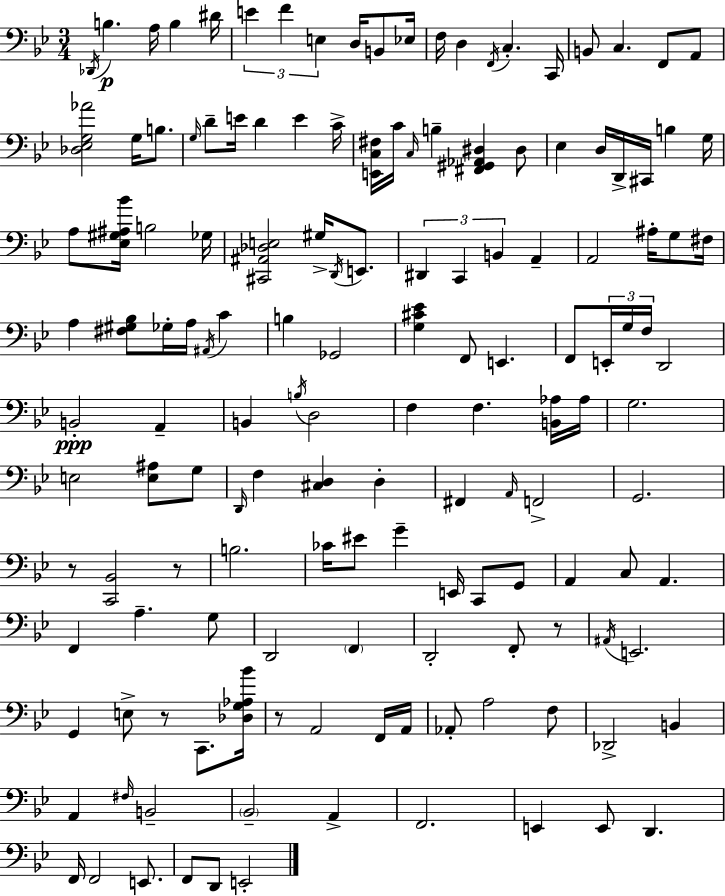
{Db2/s} B3/q. A3/s B3/q D#4/s 3(E4/q F4/q E3/q) D3/s B2/e Eb3/s F3/s D3/q {F2/s} C3/q. C2/s B2/e C3/q. F2/e A2/e [Db3,Eb3,G3,Ab4]/h G3/s B3/e. {G3/s} D4/e E4/s D4/q E4/q C4/s [E2,C3,F#3]/s C4/s {C3/s} B3/q [F#2,G#2,Ab2,D#3]/q D#3/e Eb3/q D3/s D2/s C#2/s B3/q G3/s A3/e [Eb3,G#3,A#3,Bb4]/s B3/h Gb3/s [C#2,A#2,Db3,E3]/h G#3/s {D2/s} E2/e. 3(D#2/q C2/q B2/q) A2/q A2/h A#3/s G3/e F#3/s A3/q [F#3,G#3,Bb3]/e Gb3/s A3/s {A#2/s} C4/q B3/q Gb2/h [G3,C#4,Eb4]/q F2/e E2/q. F2/e 3(E2/s G3/s F3/s) D2/h B2/h A2/q B2/q {B3/s} D3/h F3/q F3/q. [B2,Ab3]/s Ab3/s G3/h. E3/h [E3,A#3]/e G3/e {D2/s} F3/q [C#3,D3]/q D3/q F#2/q {A2/s} F2/h G2/h. R/e [C2,Bb2]/h R/e B3/h. Cb4/s E#4/e G4/q E2/s C2/e G2/e A2/q C3/e A2/q. F2/q A3/q. G3/e D2/h F2/q D2/h F2/e R/e {A#2/s} E2/h. G2/q E3/e R/e C2/e. [Db3,G3,Ab3,Bb4]/s R/e A2/h F2/s A2/s Ab2/e A3/h F3/e Db2/h B2/q A2/q {F#3/s} B2/h Bb2/h A2/q F2/h. E2/q E2/e D2/q. F2/s F2/h E2/e. F2/e D2/e E2/h